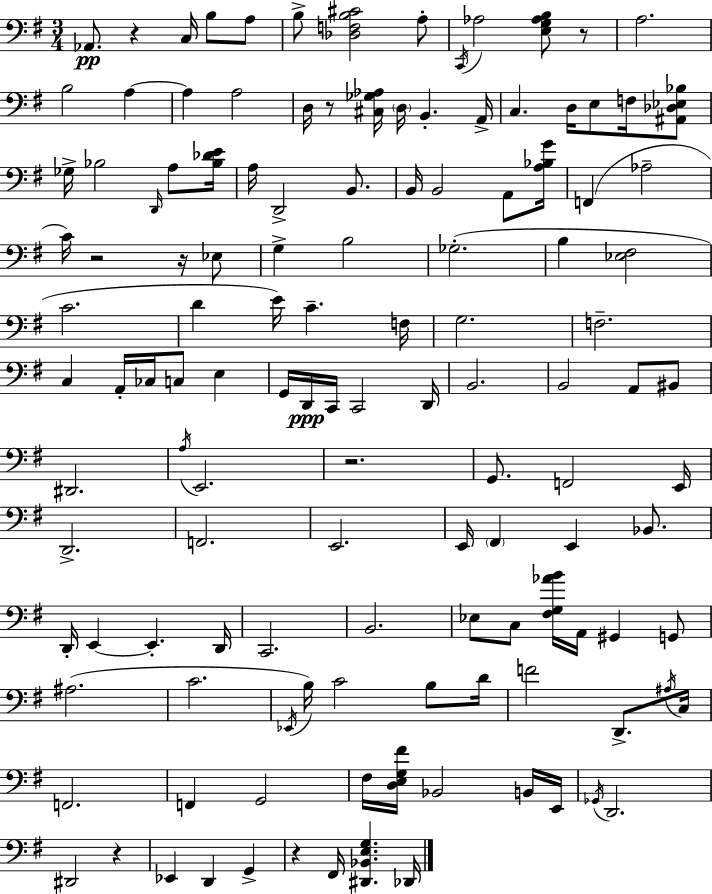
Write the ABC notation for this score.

X:1
T:
M:3/4
L:1/8
K:Em clef=bass
!pp!_A,,3/2 z2 C,/2 B, =A, | !accent!B, [_D,=F,B,^C]4 .A, | {/C,,/2} _A,4 [E,G,_A,B,] z | A,6 |
B,4 A,2- | A,2 A,4 | D,/2 z [^C,_G,_A,]/2 D,/2 .B,,3 !accent!=A,,/2 | C,3 D,/2 E, =F,/2 [^A,,_D,_E,_B,] |
!accent!_G,/2 _B,4 {D,,/2} A, [_B,_DE]/2 | A,/2 !accent!D,,4 B,,3/2 | B,,/2 B,,4 A,, [A,_B,G]/2 | (=F,,2 !tenuto!_A,4 |
C/2) z4 z/2 _E, | !accent!G,2 B,4 | (._G,6 | B,2 [_E,F,]4 |
C6 | D2 E/2) !tenuto!C3 =F,/2 | G,6 | !tenuto!=F,6 |
C,2 .A,,/2 _C,/2 =C, E,2 | G,,/2 !ppp!D,,/2 C,,/2 C,,4 D,,/2 | B,,6 | B,,4 A,, ^B,, |
^D,,6 | {/A,/2} E,,6 | z6 | G,,3/2 =F,,4 E,,/2 |
!accent!D,,6 | =F,,6 | E,,6 | E,,/2 F,,2 E,,2 _B,,3/2 |
.D,,/2 E,,2- .E,,3 D,,/2 | C,,6 | B,,6 | _E, C, [F,G,_AB]/2 =A,,/2 ^G,,2 =G,, |
(^A,6 | C6 | {/_E,,/2} B,/2) C4 B, D/2 | =F4 !accent!D,,3/2 {/^A,/2} C,/2 |
=F,,6 | =F,,2 G,,4 | F,/2 [D,E,G,F]/2 _B,,4 =B,,/2 E,,/2 | {/_G,,/2} D,,6 |
^D,,4 z2 | _E,,2 D,,2 !accent!G,,2 | z2 F,,/2 [^D,,_B,,E,G,]3 _D,,/2 |]